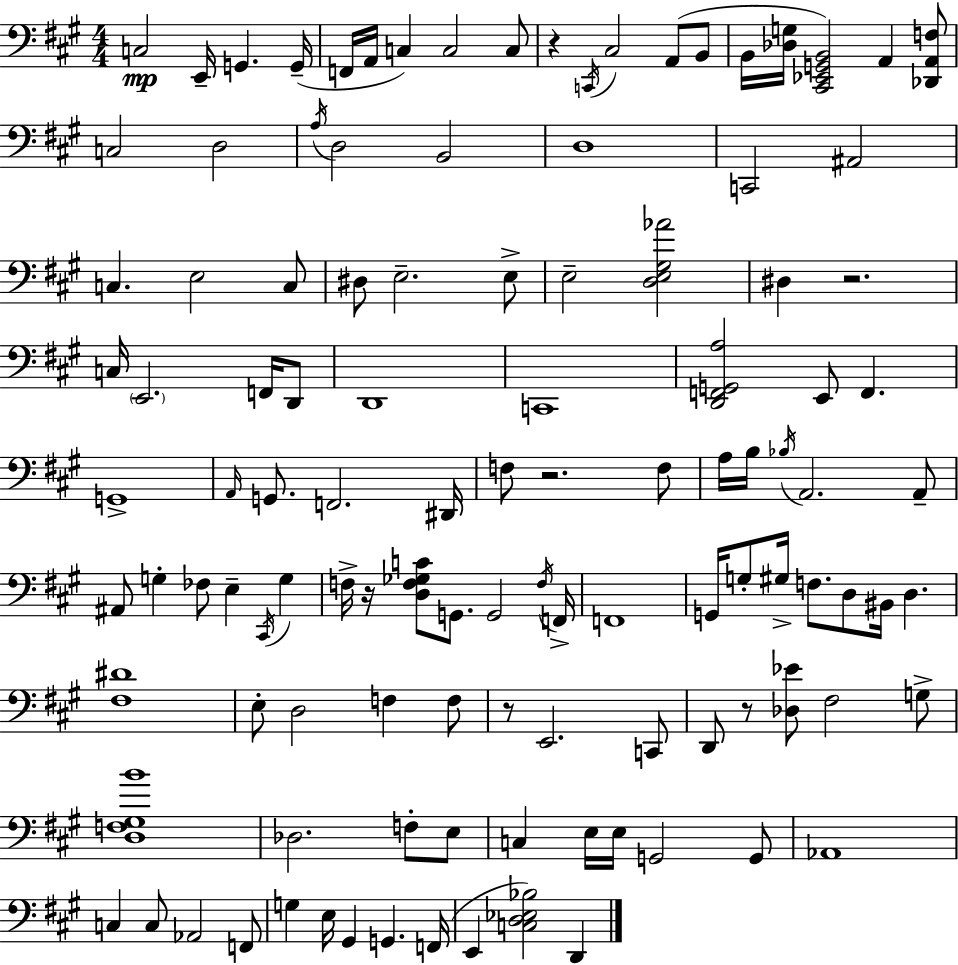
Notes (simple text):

C3/h E2/s G2/q. G2/s F2/s A2/s C3/q C3/h C3/e R/q {C2/s} C#3/h A2/e B2/e B2/s [Db3,G3]/s [C#2,Eb2,G2,B2]/h A2/q [Db2,A2,F3]/e C3/h D3/h {A3/s} D3/h B2/h D3/w C2/h A#2/h C3/q. E3/h C3/e D#3/e E3/h. E3/e E3/h [D3,E3,G#3,Ab4]/h D#3/q R/h. C3/s E2/h. F2/s D2/e D2/w C2/w [D2,F2,G2,A3]/h E2/e F2/q. G2/w {A2/s} G2/e. F2/h. D#2/s F3/e R/h. F3/e A3/s B3/s {Bb3/s} A2/h. A2/e A#2/e G3/q Fb3/e E3/q {C#2/s} G3/q F3/s R/s [D3,F3,Gb3,C4]/e G2/e. G2/h {F3/s} F2/s F2/w G2/s G3/e G#3/s F3/e. D3/e B#2/s D3/q. [F#3,D#4]/w E3/e D3/h F3/q F3/e R/e E2/h. C2/e D2/e R/e [Db3,Eb4]/e F#3/h G3/e [D3,F3,G#3,B4]/w Db3/h. F3/e E3/e C3/q E3/s E3/s G2/h G2/e Ab2/w C3/q C3/e Ab2/h F2/e G3/q E3/s G#2/q G2/q. F2/s E2/q [C3,D3,Eb3,Bb3]/h D2/q